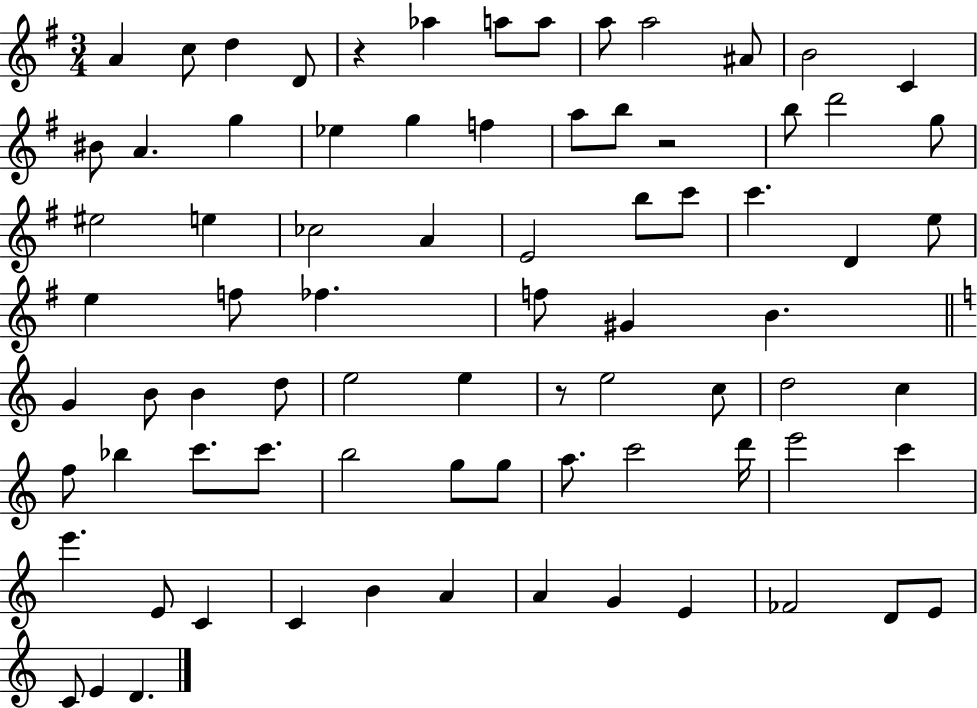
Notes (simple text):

A4/q C5/e D5/q D4/e R/q Ab5/q A5/e A5/e A5/e A5/h A#4/e B4/h C4/q B#4/e A4/q. G5/q Eb5/q G5/q F5/q A5/e B5/e R/h B5/e D6/h G5/e E#5/h E5/q Cb5/h A4/q E4/h B5/e C6/e C6/q. D4/q E5/e E5/q F5/e Fb5/q. F5/e G#4/q B4/q. G4/q B4/e B4/q D5/e E5/h E5/q R/e E5/h C5/e D5/h C5/q F5/e Bb5/q C6/e. C6/e. B5/h G5/e G5/e A5/e. C6/h D6/s E6/h C6/q E6/q. E4/e C4/q C4/q B4/q A4/q A4/q G4/q E4/q Fb4/h D4/e E4/e C4/e E4/q D4/q.